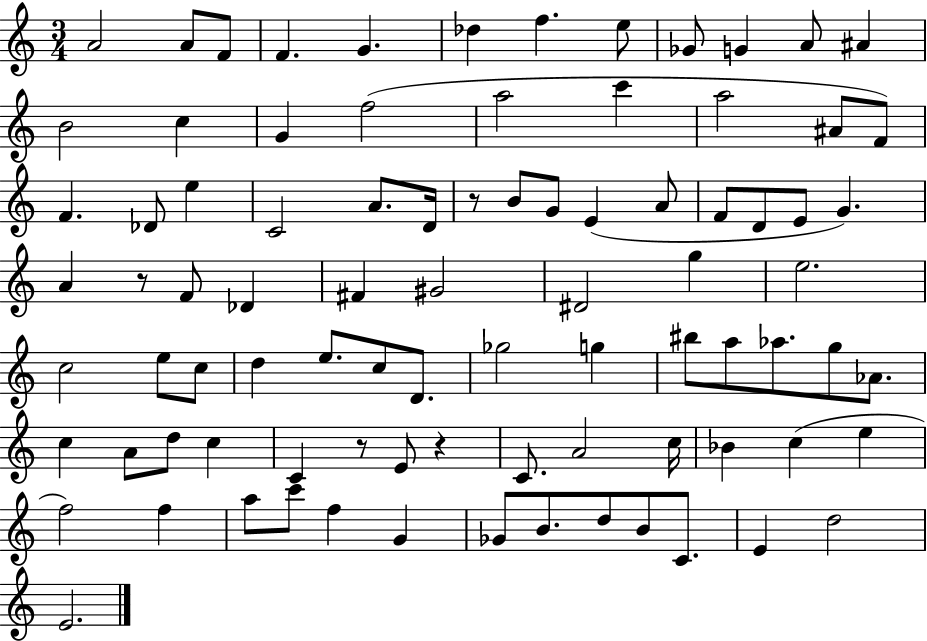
A4/h A4/e F4/e F4/q. G4/q. Db5/q F5/q. E5/e Gb4/e G4/q A4/e A#4/q B4/h C5/q G4/q F5/h A5/h C6/q A5/h A#4/e F4/e F4/q. Db4/e E5/q C4/h A4/e. D4/s R/e B4/e G4/e E4/q A4/e F4/e D4/e E4/e G4/q. A4/q R/e F4/e Db4/q F#4/q G#4/h D#4/h G5/q E5/h. C5/h E5/e C5/e D5/q E5/e. C5/e D4/e. Gb5/h G5/q B#5/e A5/e Ab5/e. G5/e Ab4/e. C5/q A4/e D5/e C5/q C4/q R/e E4/e R/q C4/e. A4/h C5/s Bb4/q C5/q E5/q F5/h F5/q A5/e C6/e F5/q G4/q Gb4/e B4/e. D5/e B4/e C4/e. E4/q D5/h E4/h.